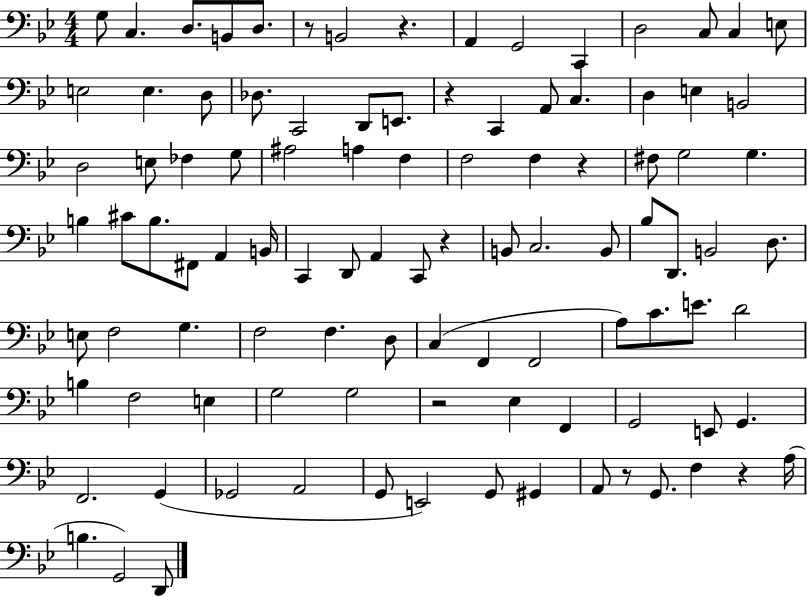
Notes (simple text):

G3/e C3/q. D3/e. B2/e D3/e. R/e B2/h R/q. A2/q G2/h C2/q D3/h C3/e C3/q E3/e E3/h E3/q. D3/e Db3/e. C2/h D2/e E2/e. R/q C2/q A2/e C3/q. D3/q E3/q B2/h D3/h E3/e Fb3/q G3/e A#3/h A3/q F3/q F3/h F3/q R/q F#3/e G3/h G3/q. B3/q C#4/e B3/e. F#2/e A2/q B2/s C2/q D2/e A2/q C2/e R/q B2/e C3/h. B2/e Bb3/e D2/e. B2/h D3/e. E3/e F3/h G3/q. F3/h F3/q. D3/e C3/q F2/q F2/h A3/e C4/e. E4/e. D4/h B3/q F3/h E3/q G3/h G3/h R/h Eb3/q F2/q G2/h E2/e G2/q. F2/h. G2/q Gb2/h A2/h G2/e E2/h G2/e G#2/q A2/e R/e G2/e. F3/q R/q A3/s B3/q. G2/h D2/e